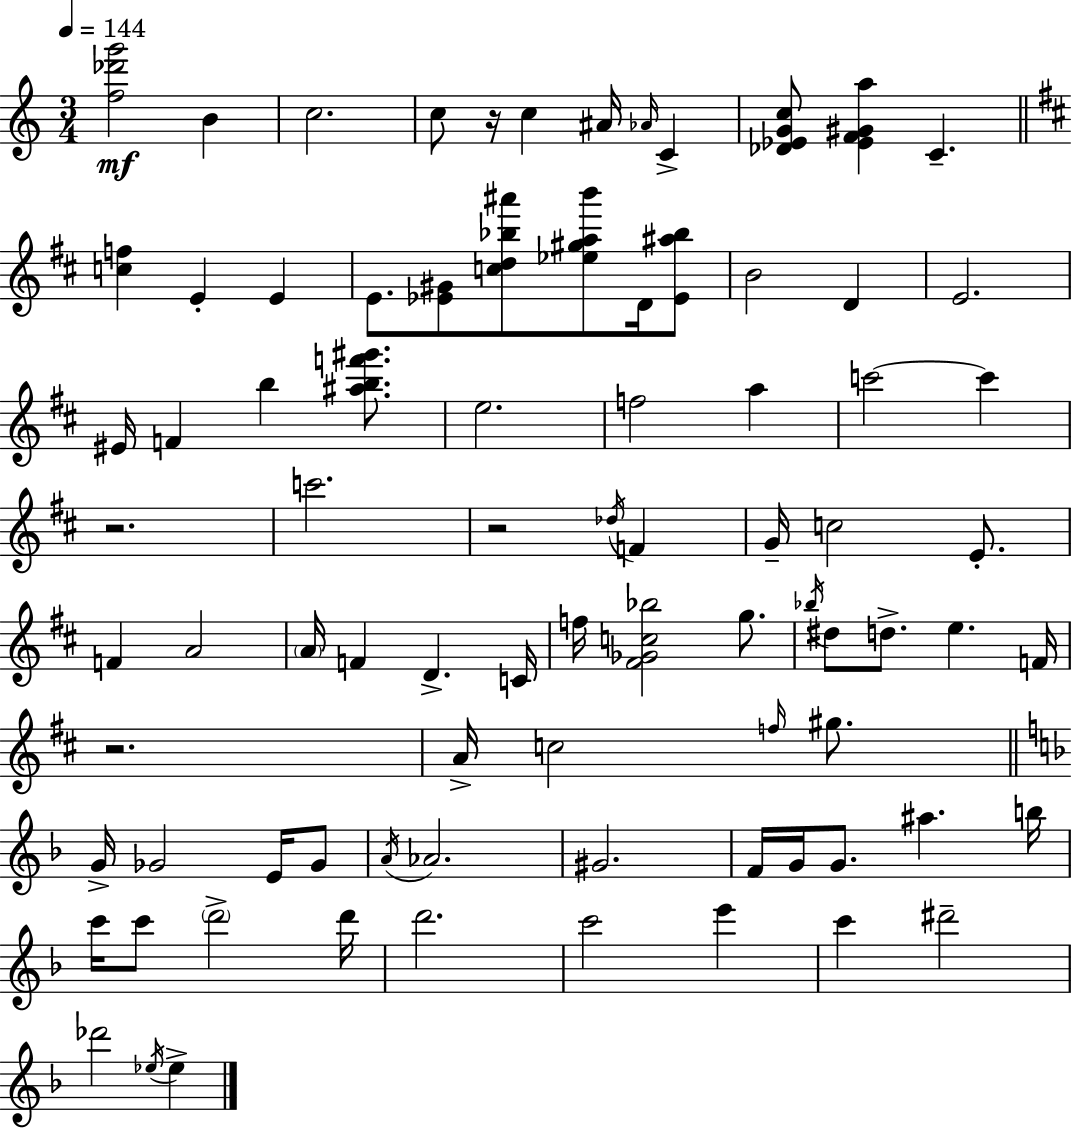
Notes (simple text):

[F5,Db6,G6]/h B4/q C5/h. C5/e R/s C5/q A#4/s {Ab4/s} C4/q [Db4,Eb4,G4,C5]/e [Eb4,F4,G#4,A5]/q C4/q. [C5,F5]/q E4/q E4/q E4/e. [Eb4,G#4]/e [C5,D5,Bb5,A#6]/e [Eb5,G#5,A5,B6]/e D4/s [Eb4,A#5,Bb5]/e B4/h D4/q E4/h. E#4/s F4/q B5/q [A#5,B5,F6,G#6]/e. E5/h. F5/h A5/q C6/h C6/q R/h. C6/h. R/h {Db5/s} F4/q G4/s C5/h E4/e. F4/q A4/h A4/s F4/q D4/q. C4/s F5/s [F#4,Gb4,C5,Bb5]/h G5/e. {Bb5/s} D#5/e D5/e. E5/q. F4/s R/h. A4/s C5/h {F5/s} G#5/e. G4/s Gb4/h E4/s Gb4/e {A4/s} Ab4/h. G#4/h. F4/s G4/s G4/e. A#5/q. B5/s C6/s C6/e D6/h D6/s D6/h. C6/h E6/q C6/q D#6/h Db6/h {Eb5/s} Eb5/q